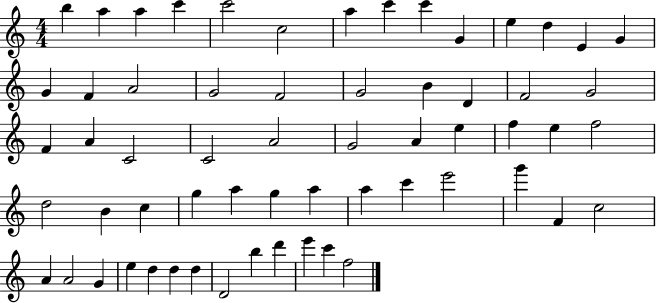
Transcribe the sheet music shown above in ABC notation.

X:1
T:
M:4/4
L:1/8
K:C
b2 a2 a2 c'2 | c'4 c4 | a2 c'2 c'2 G2 | e2 d2 E2 G2 |
G2 F2 A4 | G4 F4 | G4 B2 D2 | F4 G4 |
F2 A2 C4 | C4 A4 | G4 A2 e2 | f2 e2 f4 |
d4 B2 c2 | g2 a2 g2 a2 | a2 c'2 e'4 | g'2 F2 c4 |
A2 A4 G2 | e2 d2 d2 d2 | D4 b2 d'2 | e'2 c'2 f4 |]